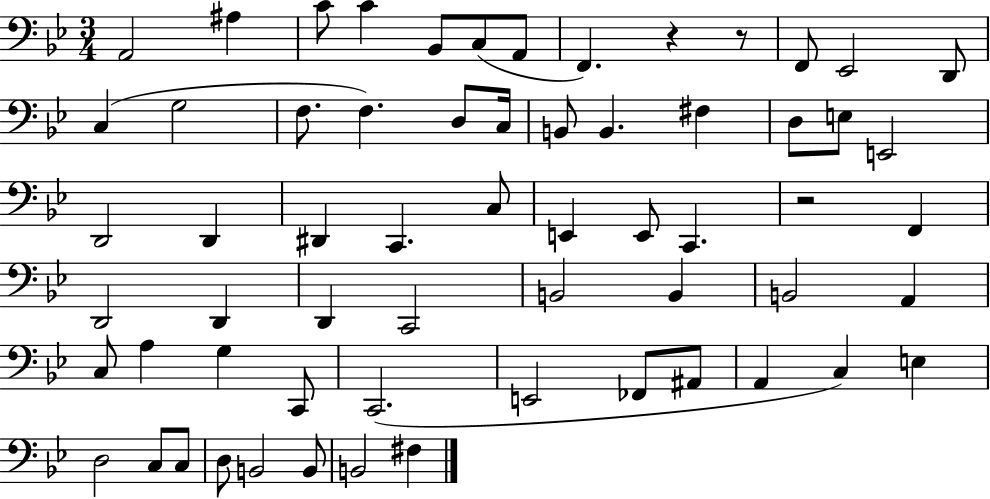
{
  \clef bass
  \numericTimeSignature
  \time 3/4
  \key bes \major
  a,2 ais4 | c'8 c'4 bes,8 c8( a,8 | f,4.) r4 r8 | f,8 ees,2 d,8 | \break c4( g2 | f8. f4.) d8 c16 | b,8 b,4. fis4 | d8 e8 e,2 | \break d,2 d,4 | dis,4 c,4. c8 | e,4 e,8 c,4. | r2 f,4 | \break d,2 d,4 | d,4 c,2 | b,2 b,4 | b,2 a,4 | \break c8 a4 g4 c,8 | c,2.( | e,2 fes,8 ais,8 | a,4 c4) e4 | \break d2 c8 c8 | d8 b,2 b,8 | b,2 fis4 | \bar "|."
}